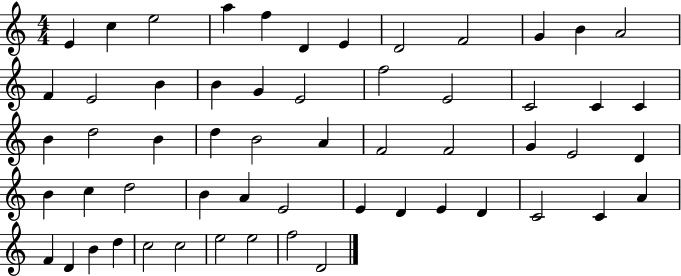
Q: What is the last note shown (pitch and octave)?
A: D4